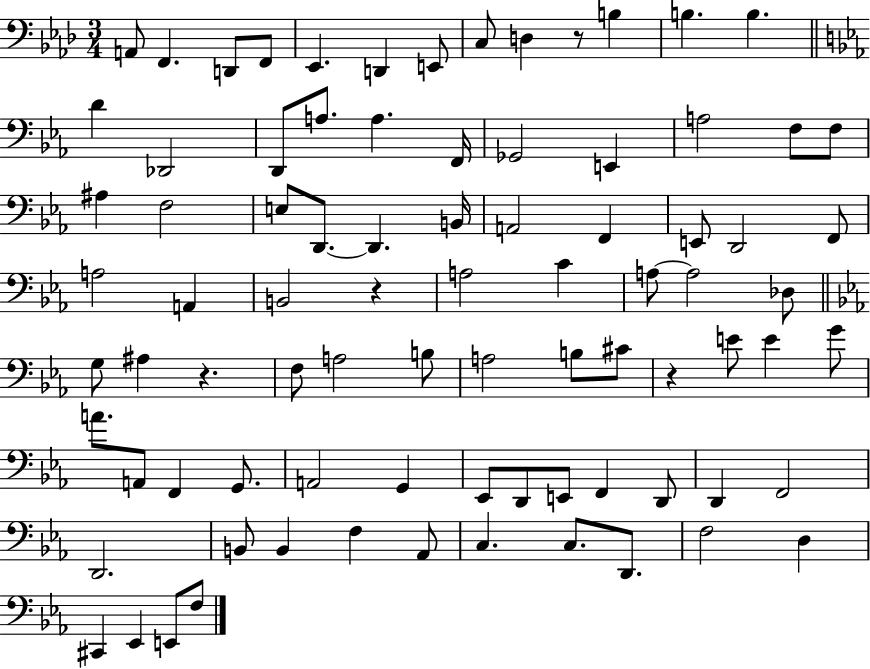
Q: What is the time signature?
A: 3/4